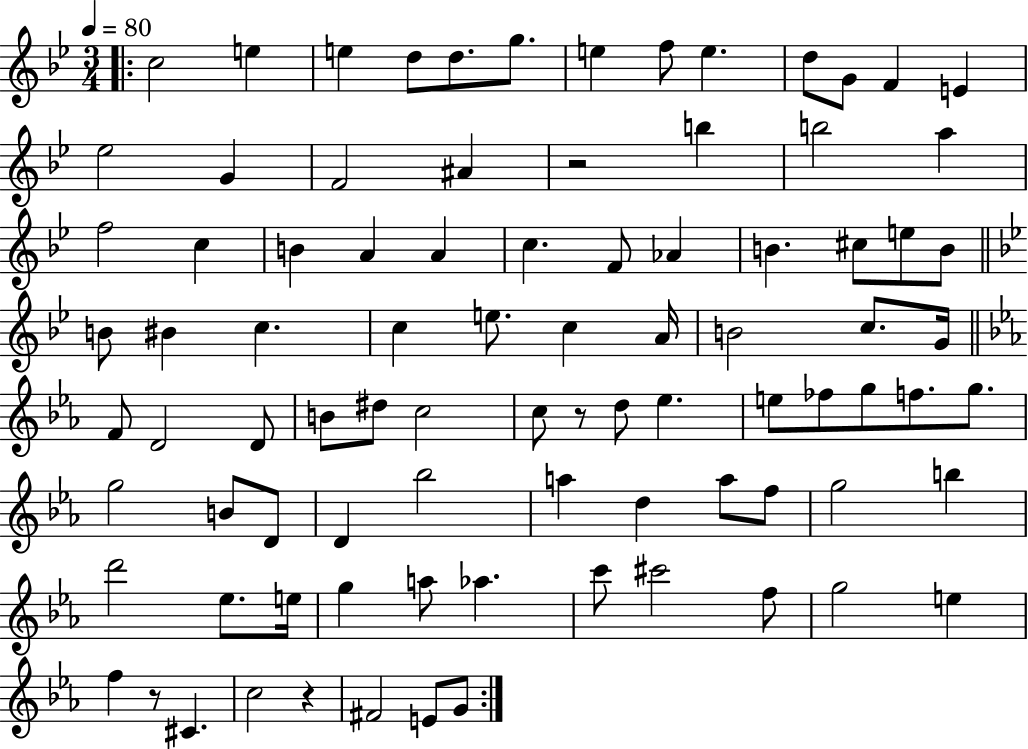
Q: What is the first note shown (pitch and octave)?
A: C5